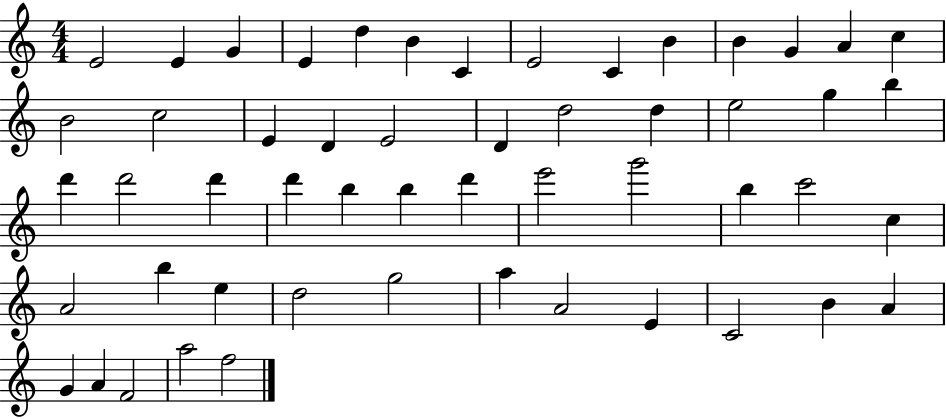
E4/h E4/q G4/q E4/q D5/q B4/q C4/q E4/h C4/q B4/q B4/q G4/q A4/q C5/q B4/h C5/h E4/q D4/q E4/h D4/q D5/h D5/q E5/h G5/q B5/q D6/q D6/h D6/q D6/q B5/q B5/q D6/q E6/h G6/h B5/q C6/h C5/q A4/h B5/q E5/q D5/h G5/h A5/q A4/h E4/q C4/h B4/q A4/q G4/q A4/q F4/h A5/h F5/h